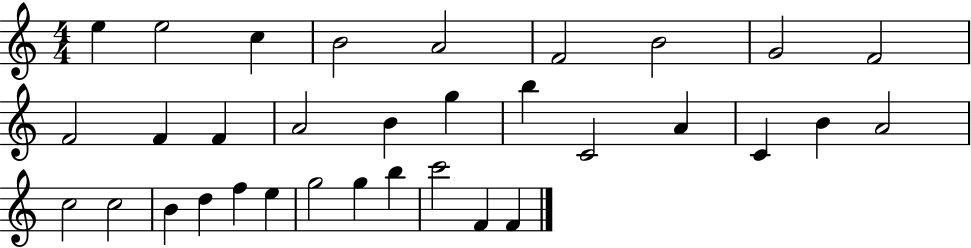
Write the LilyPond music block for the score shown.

{
  \clef treble
  \numericTimeSignature
  \time 4/4
  \key c \major
  e''4 e''2 c''4 | b'2 a'2 | f'2 b'2 | g'2 f'2 | \break f'2 f'4 f'4 | a'2 b'4 g''4 | b''4 c'2 a'4 | c'4 b'4 a'2 | \break c''2 c''2 | b'4 d''4 f''4 e''4 | g''2 g''4 b''4 | c'''2 f'4 f'4 | \break \bar "|."
}